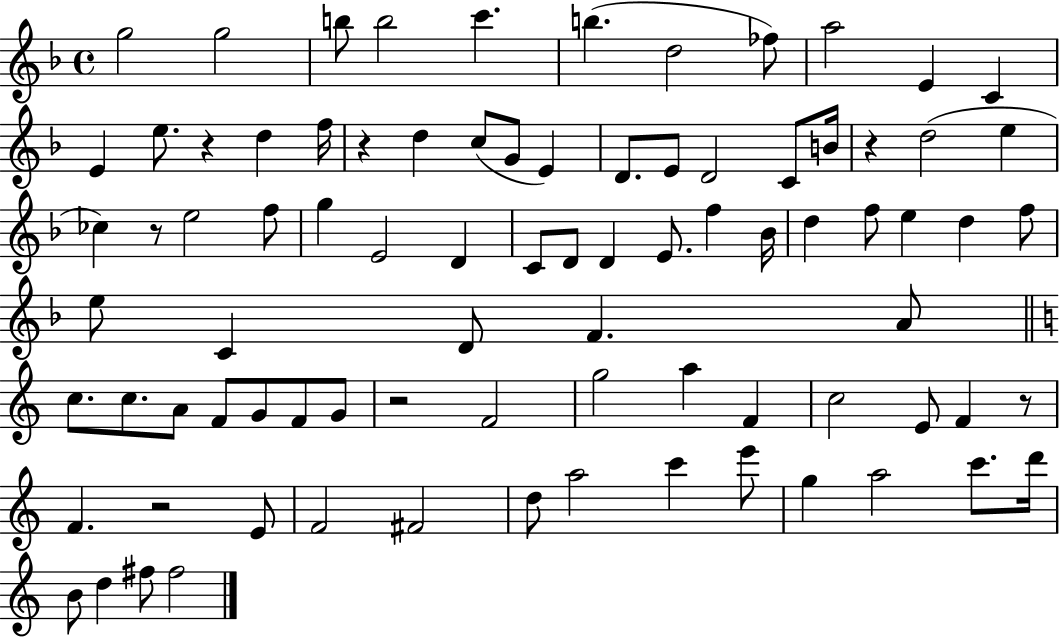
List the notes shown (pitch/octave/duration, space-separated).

G5/h G5/h B5/e B5/h C6/q. B5/q. D5/h Fb5/e A5/h E4/q C4/q E4/q E5/e. R/q D5/q F5/s R/q D5/q C5/e G4/e E4/q D4/e. E4/e D4/h C4/e B4/s R/q D5/h E5/q Cb5/q R/e E5/h F5/e G5/q E4/h D4/q C4/e D4/e D4/q E4/e. F5/q Bb4/s D5/q F5/e E5/q D5/q F5/e E5/e C4/q D4/e F4/q. A4/e C5/e. C5/e. A4/e F4/e G4/e F4/e G4/e R/h F4/h G5/h A5/q F4/q C5/h E4/e F4/q R/e F4/q. R/h E4/e F4/h F#4/h D5/e A5/h C6/q E6/e G5/q A5/h C6/e. D6/s B4/e D5/q F#5/e F#5/h